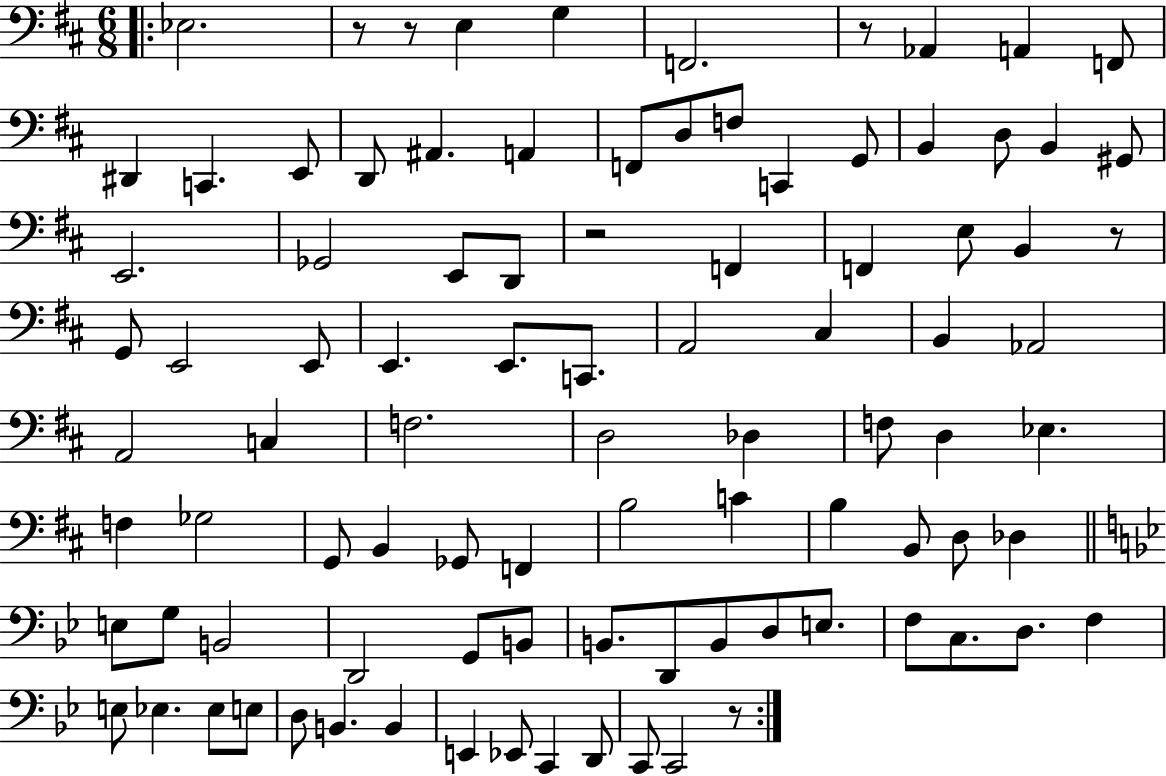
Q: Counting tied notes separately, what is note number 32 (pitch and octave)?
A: E2